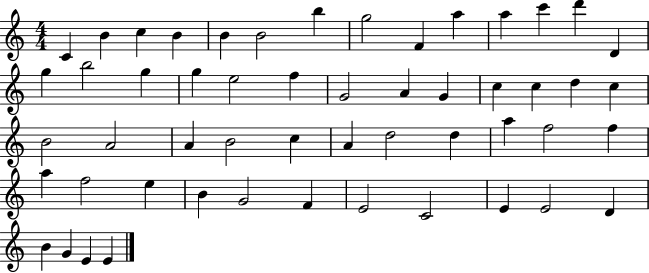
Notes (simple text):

C4/q B4/q C5/q B4/q B4/q B4/h B5/q G5/h F4/q A5/q A5/q C6/q D6/q D4/q G5/q B5/h G5/q G5/q E5/h F5/q G4/h A4/q G4/q C5/q C5/q D5/q C5/q B4/h A4/h A4/q B4/h C5/q A4/q D5/h D5/q A5/q F5/h F5/q A5/q F5/h E5/q B4/q G4/h F4/q E4/h C4/h E4/q E4/h D4/q B4/q G4/q E4/q E4/q